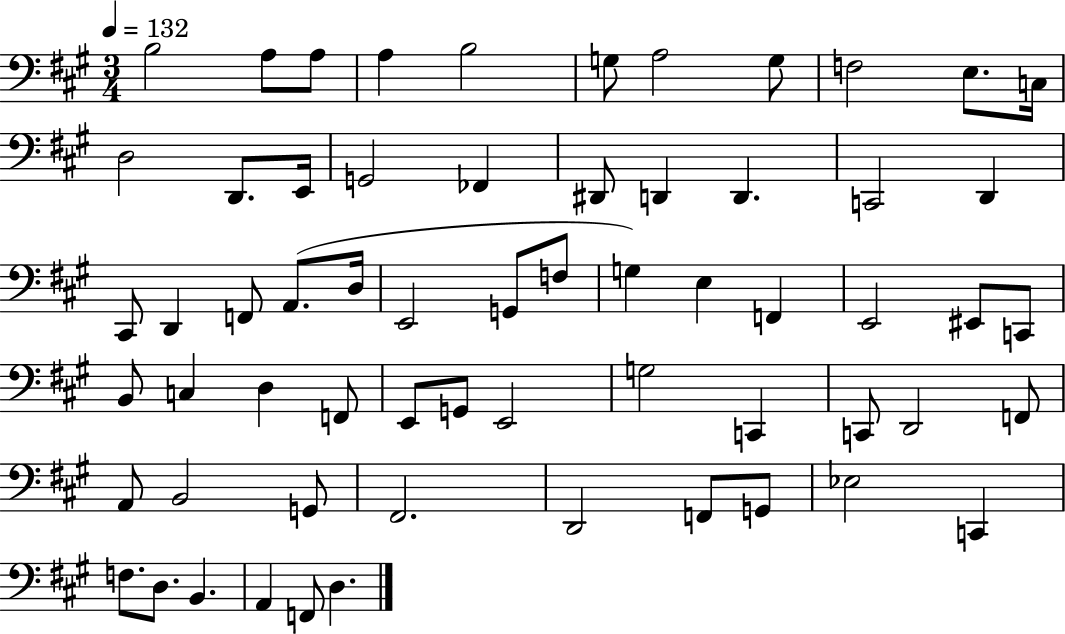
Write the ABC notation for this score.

X:1
T:
M:3/4
L:1/8
Q:1/4=132
K:A clef=bass
B,4 A, A, | A,2 B,4 | =G, A,4 =G, | =F,4 E,3/2 =C,/2 |
D,4 D,,3/2 E,,/2 | =G,,4 _F,,2 | ^D,, =D,,2 =D,,3 | =C,,4 D,,2 |
C,, D,,2 =F,, (A,,3/2 D,/2 | E,,4 =G,, =F, | =G,2) E,2 =F,,2 | E,,4 ^E,, =C,, |
B,, =C,2 D,2 =F,, | E,, =G,, E,,4 | =G,4 =C,,2 | =C,, D,,4 =F,, |
A,, B,,4 =G,, | F,,6 | D,,4 =F,, =G,, | _E,4 =C,,2 |
=F,3/2 D,3/2 B,,3 | A,,2 =F,, D,3 |]